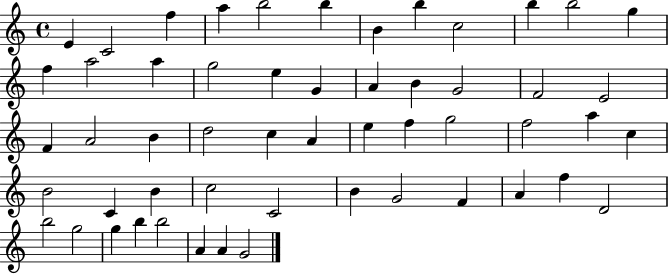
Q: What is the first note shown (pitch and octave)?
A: E4